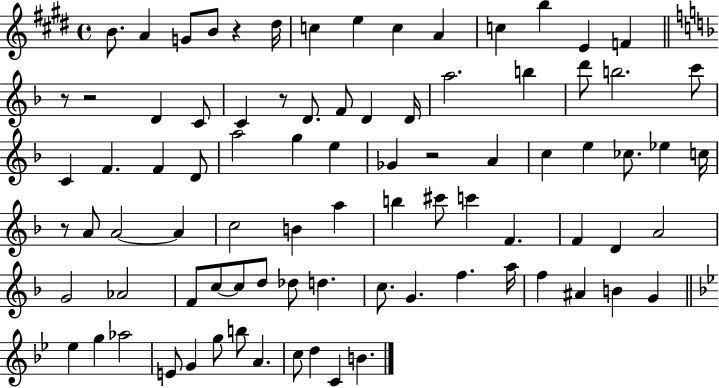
B4/e. A4/q G4/e B4/e R/q D#5/s C5/q E5/q C5/q A4/q C5/q B5/q E4/q F4/q R/e R/h D4/q C4/e C4/q R/e D4/e. F4/e D4/q D4/s A5/h. B5/q D6/e B5/h. C6/e C4/q F4/q. F4/q D4/e A5/h G5/q E5/q Gb4/q R/h A4/q C5/q E5/q Cb5/e. Eb5/q C5/s R/e A4/e A4/h A4/q C5/h B4/q A5/q B5/q C#6/e C6/q F4/q. F4/q D4/q A4/h G4/h Ab4/h F4/e C5/e C5/e D5/e Db5/e D5/q. C5/e. G4/q. F5/q. A5/s F5/q A#4/q B4/q G4/q Eb5/q G5/q Ab5/h E4/e G4/q G5/e B5/e A4/q. C5/e D5/q C4/q B4/q.